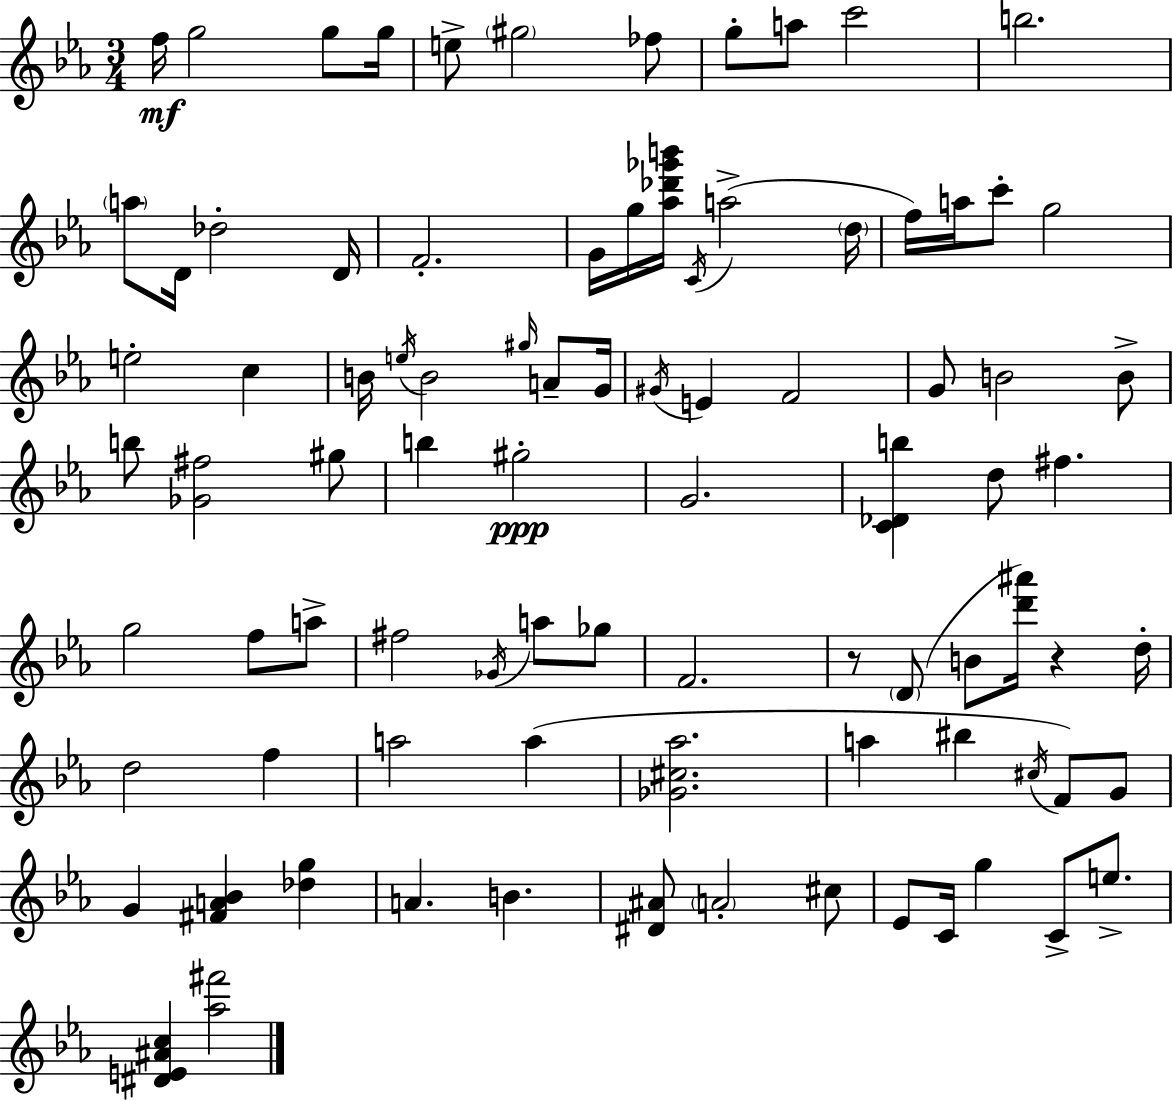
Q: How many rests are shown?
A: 2